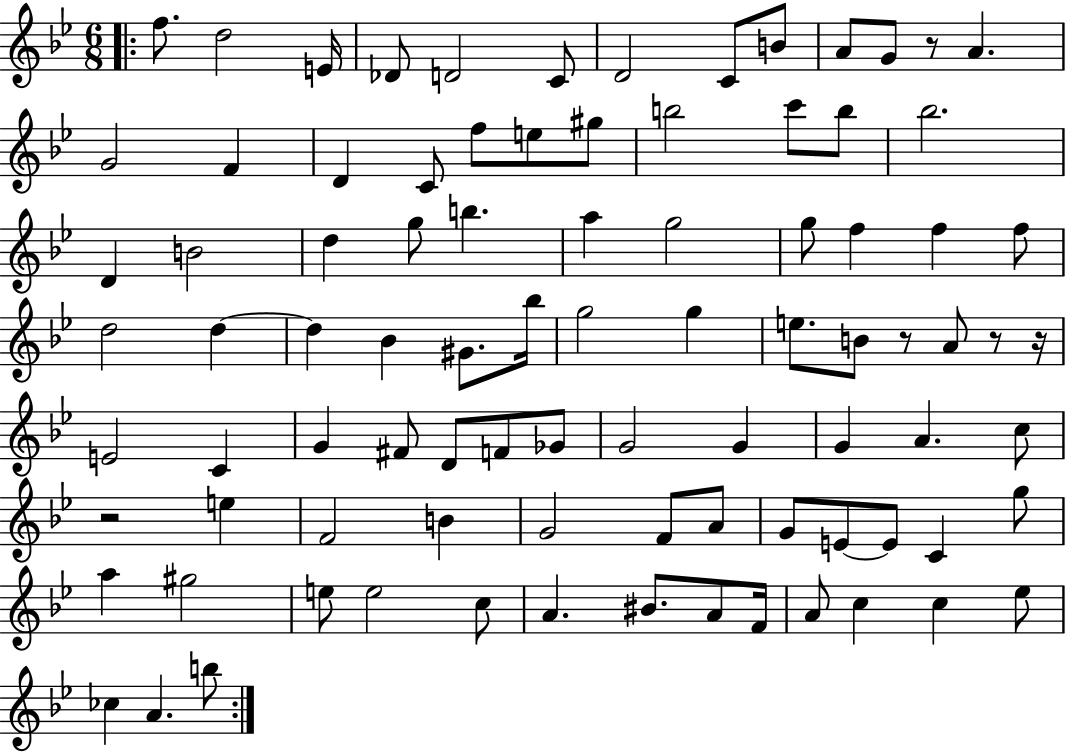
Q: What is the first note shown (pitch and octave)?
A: F5